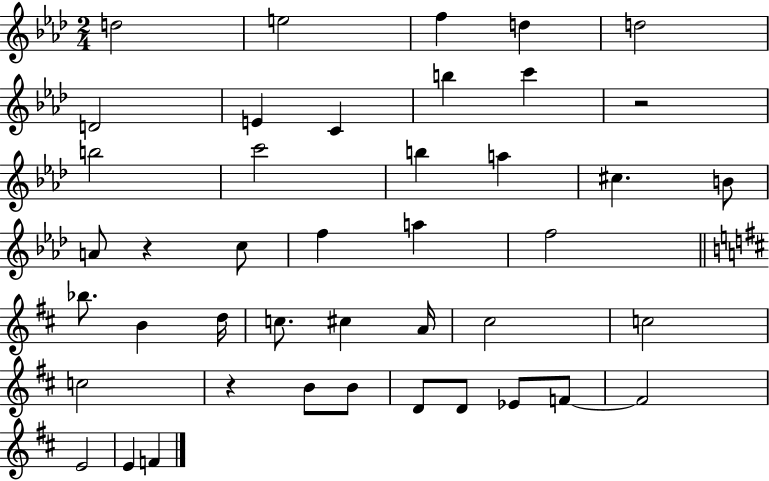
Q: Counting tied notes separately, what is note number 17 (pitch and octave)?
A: A4